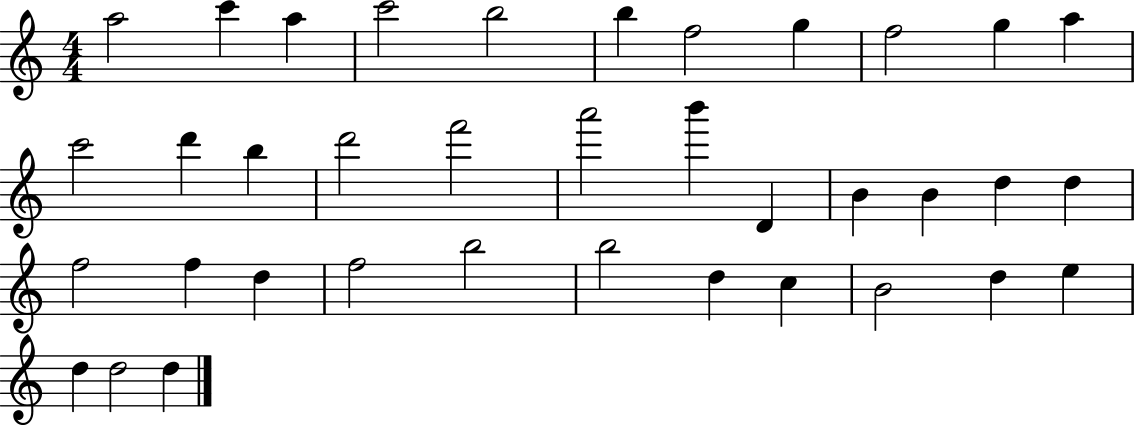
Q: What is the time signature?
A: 4/4